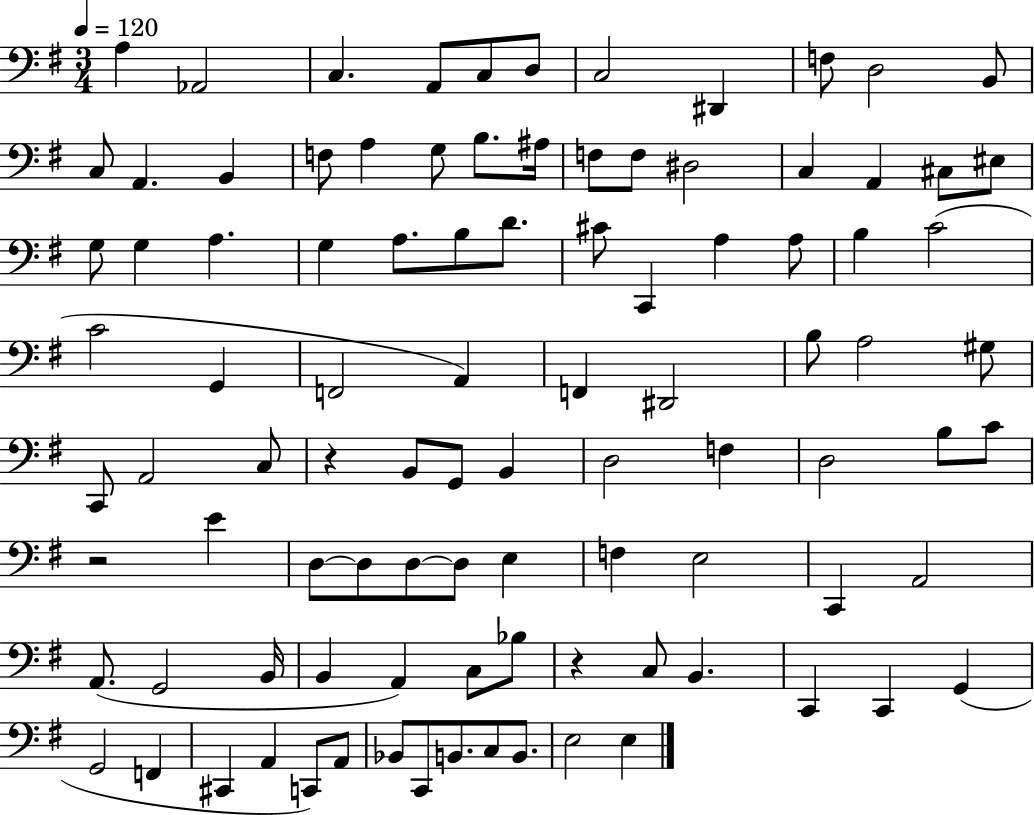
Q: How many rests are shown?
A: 3